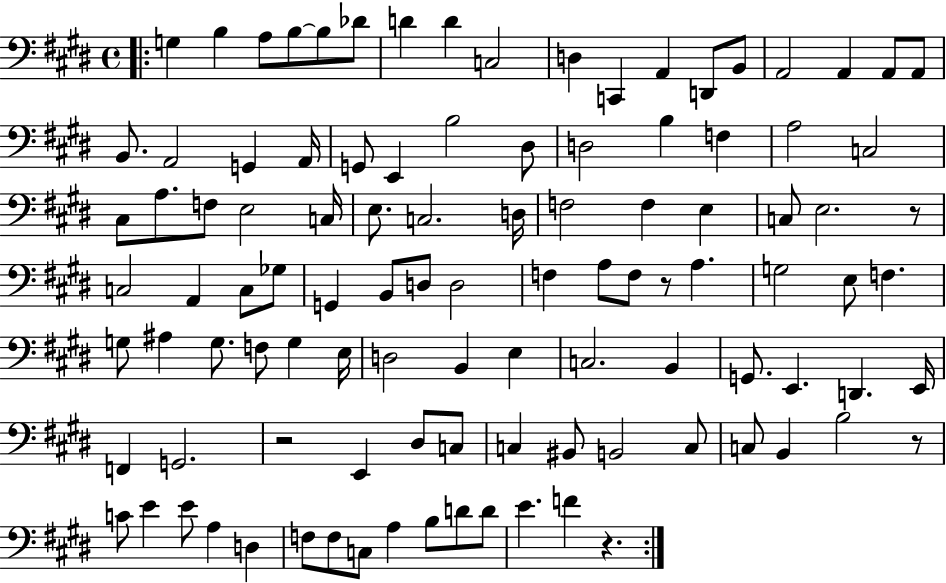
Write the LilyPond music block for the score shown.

{
  \clef bass
  \time 4/4
  \defaultTimeSignature
  \key e \major
  \repeat volta 2 { \bar ".|:" g4 b4 a8 b8~ b8 des'8 | d'4 d'4 c2 | d4 c,4 a,4 d,8 b,8 | a,2 a,4 a,8 a,8 | \break b,8. a,2 g,4 a,16 | g,8 e,4 b2 dis8 | d2 b4 f4 | a2 c2 | \break cis8 a8. f8 e2 c16 | e8. c2. d16 | f2 f4 e4 | c8 e2. r8 | \break c2 a,4 c8 ges8 | g,4 b,8 d8 d2 | f4 a8 f8 r8 a4. | g2 e8 f4. | \break g8 ais4 g8. f8 g4 e16 | d2 b,4 e4 | c2. b,4 | g,8. e,4. d,4. e,16 | \break f,4 g,2. | r2 e,4 dis8 c8 | c4 bis,8 b,2 c8 | c8 b,4 b2 r8 | \break c'8 e'4 e'8 a4 d4 | f8 f8 c8 a4 b8 d'8 d'8 | e'4. f'4 r4. | }
}